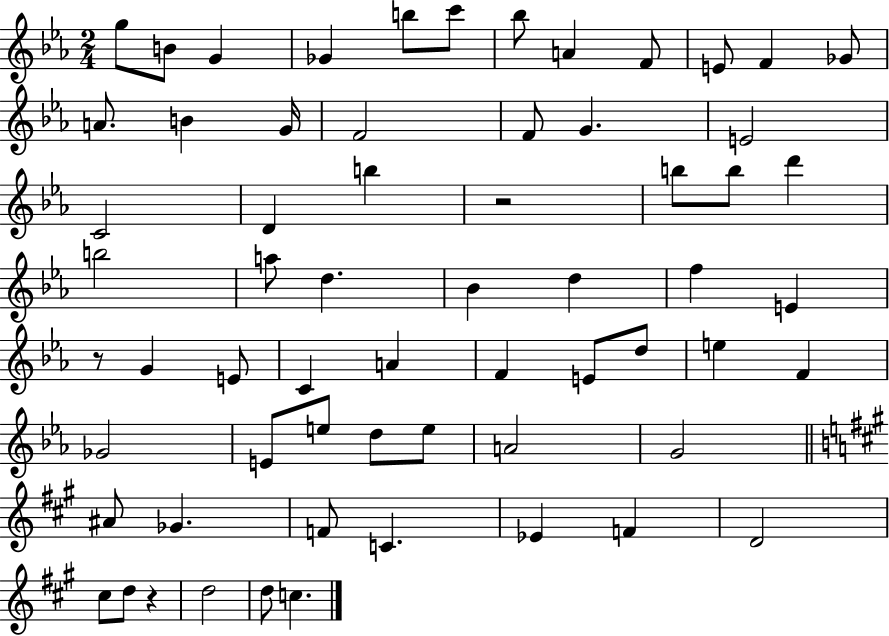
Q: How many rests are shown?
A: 3